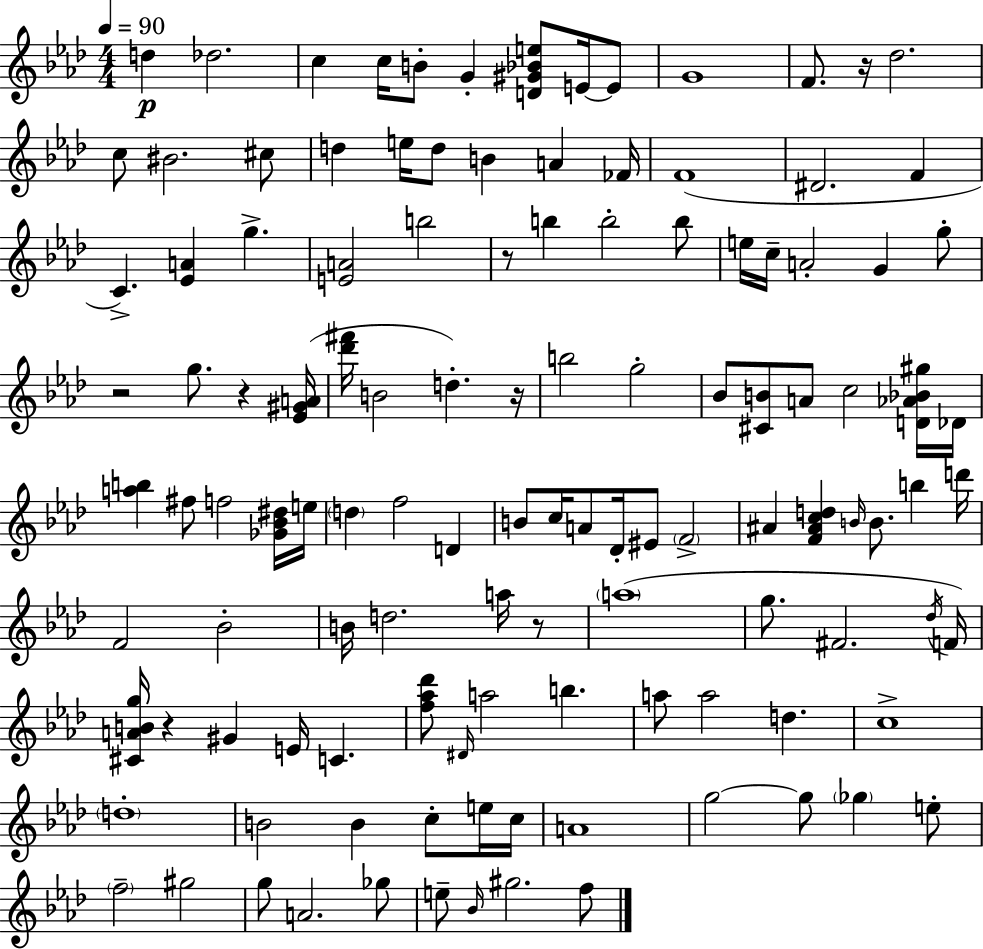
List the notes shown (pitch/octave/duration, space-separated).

D5/q Db5/h. C5/q C5/s B4/e G4/q [D4,G#4,Bb4,E5]/e E4/s E4/e G4/w F4/e. R/s Db5/h. C5/e B#4/h. C#5/e D5/q E5/s D5/e B4/q A4/q Fb4/s F4/w D#4/h. F4/q C4/q. [Eb4,A4]/q G5/q. [E4,A4]/h B5/h R/e B5/q B5/h B5/e E5/s C5/s A4/h G4/q G5/e R/h G5/e. R/q [Eb4,G#4,A4]/s [Db6,F#6]/s B4/h D5/q. R/s B5/h G5/h Bb4/e [C#4,B4]/e A4/e C5/h [D4,Ab4,Bb4,G#5]/s Db4/s [A5,B5]/q F#5/e F5/h [Gb4,Bb4,D#5]/s E5/s D5/q F5/h D4/q B4/e C5/s A4/e Db4/s E#4/e F4/h A#4/q [F4,A#4,C5,D5]/q {B4/s} B4/e. B5/q D6/s F4/h Bb4/h B4/s D5/h. A5/s R/e A5/w G5/e. F#4/h. {Db5/s} F4/s [C#4,A4,B4,G5]/s R/q G#4/q E4/s C4/q. [F5,Ab5,Db6]/e {D#4/s} A5/h B5/q. A5/e A5/h D5/q. C5/w D5/w B4/h B4/q C5/e E5/s C5/s A4/w G5/h G5/e Gb5/q E5/e F5/h G#5/h G5/e A4/h. Gb5/e E5/e {Bb4/s} G#5/h. F5/e